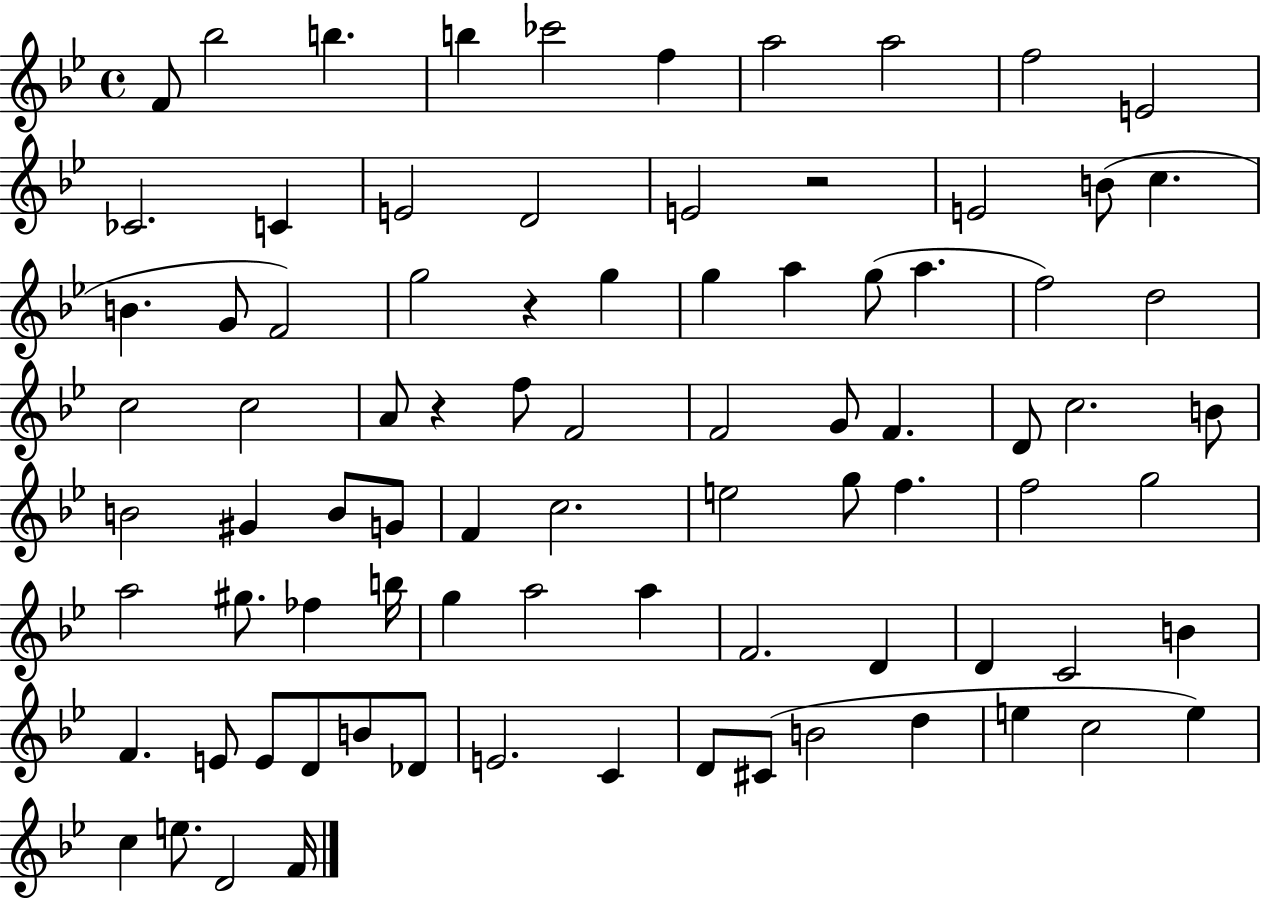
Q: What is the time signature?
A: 4/4